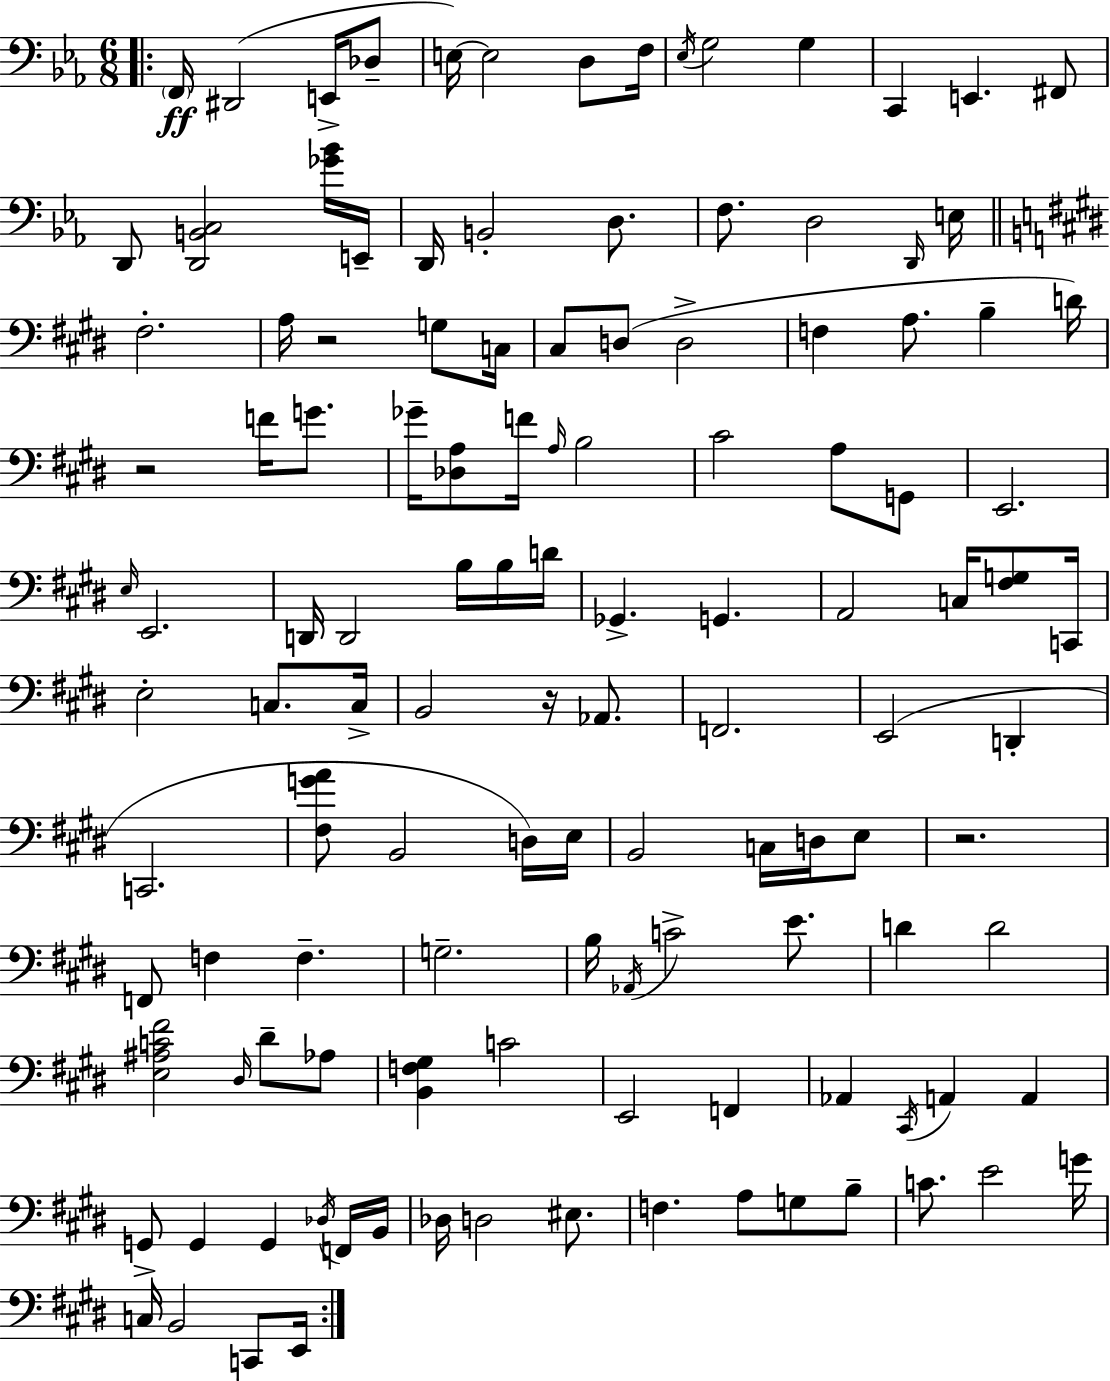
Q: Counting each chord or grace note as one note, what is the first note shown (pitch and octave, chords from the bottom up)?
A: F2